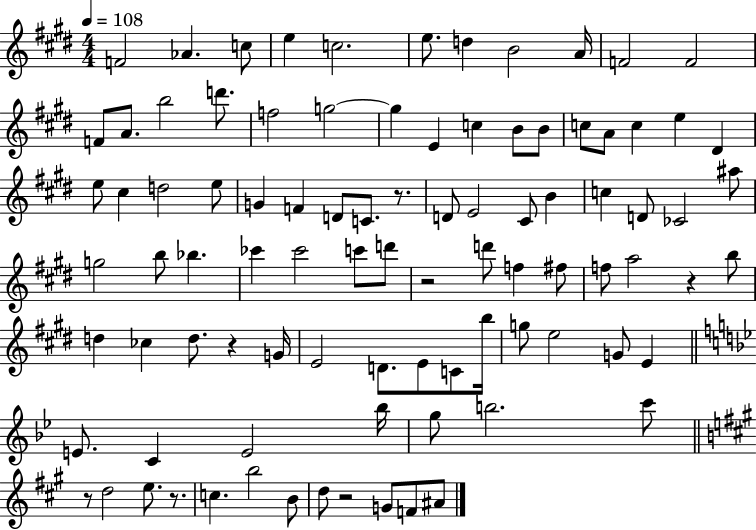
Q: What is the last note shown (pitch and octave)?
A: A#4